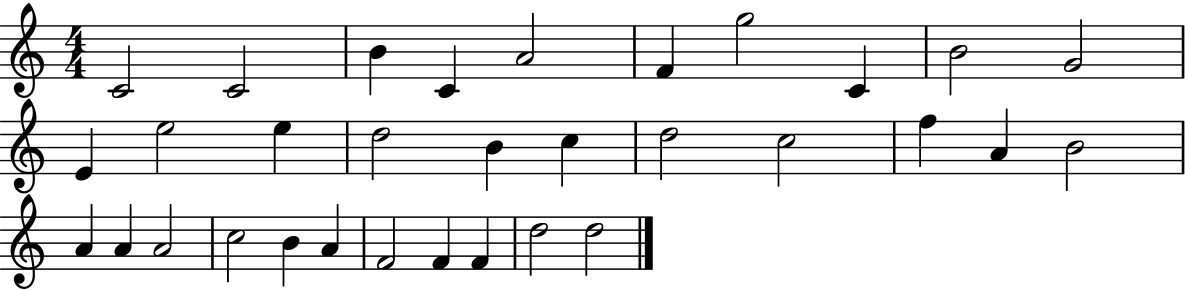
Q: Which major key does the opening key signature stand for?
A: C major